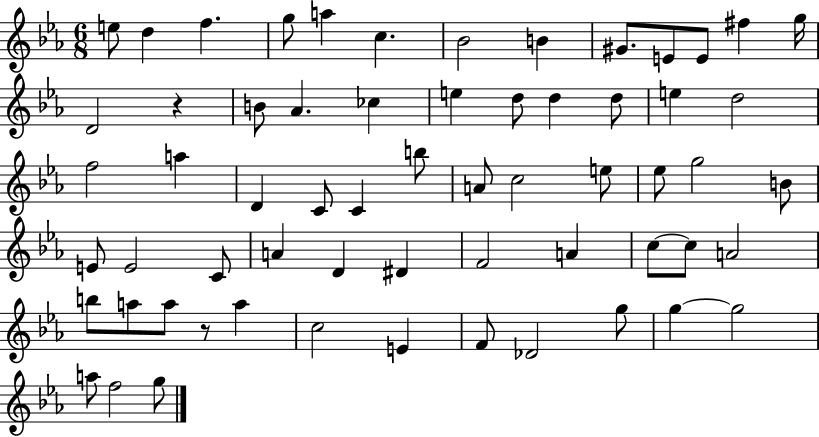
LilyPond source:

{
  \clef treble
  \numericTimeSignature
  \time 6/8
  \key ees \major
  e''8 d''4 f''4. | g''8 a''4 c''4. | bes'2 b'4 | gis'8. e'8 e'8 fis''4 g''16 | \break d'2 r4 | b'8 aes'4. ces''4 | e''4 d''8 d''4 d''8 | e''4 d''2 | \break f''2 a''4 | d'4 c'8 c'4 b''8 | a'8 c''2 e''8 | ees''8 g''2 b'8 | \break e'8 e'2 c'8 | a'4 d'4 dis'4 | f'2 a'4 | c''8~ c''8 a'2 | \break b''8 a''8 a''8 r8 a''4 | c''2 e'4 | f'8 des'2 g''8 | g''4~ g''2 | \break a''8 f''2 g''8 | \bar "|."
}